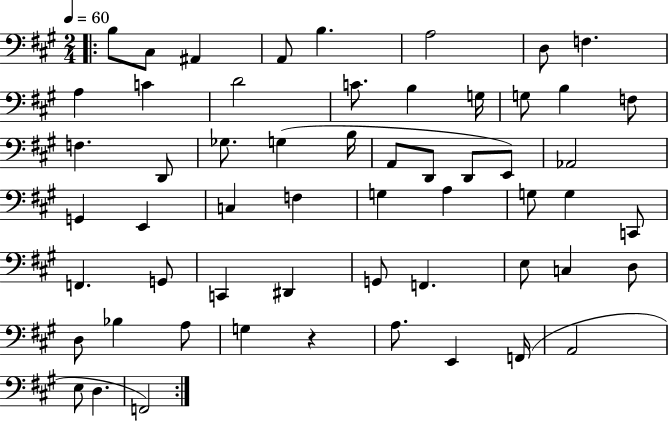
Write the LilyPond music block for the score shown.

{
  \clef bass
  \numericTimeSignature
  \time 2/4
  \key a \major
  \tempo 4 = 60
  \repeat volta 2 { \bar ".|:" b8 cis8 ais,4 | a,8 b4. | a2 | d8 f4. | \break a4 c'4 | d'2 | c'8. b4 g16 | g8 b4 f8 | \break f4. d,8 | ges8. g4( b16 | a,8 d,8 d,8 e,8) | aes,2 | \break g,4 e,4 | c4 f4 | g4 a4 | g8 g4 c,8 | \break f,4. g,8 | c,4 dis,4 | g,8 f,4. | e8 c4 d8 | \break d8 bes4 a8 | g4 r4 | a8. e,4 f,16( | a,2 | \break e8 d4. | f,2) | }
}